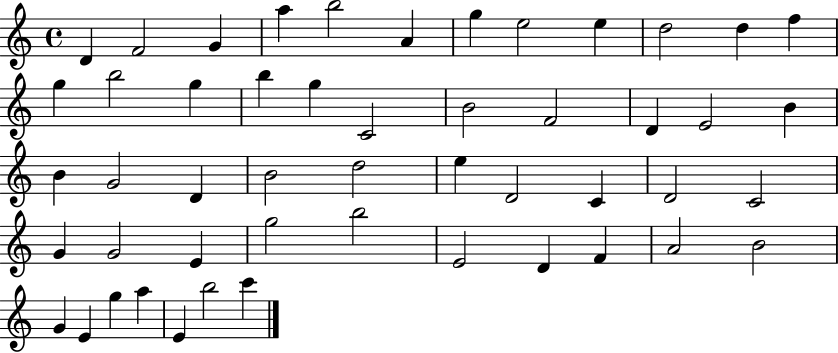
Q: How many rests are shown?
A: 0